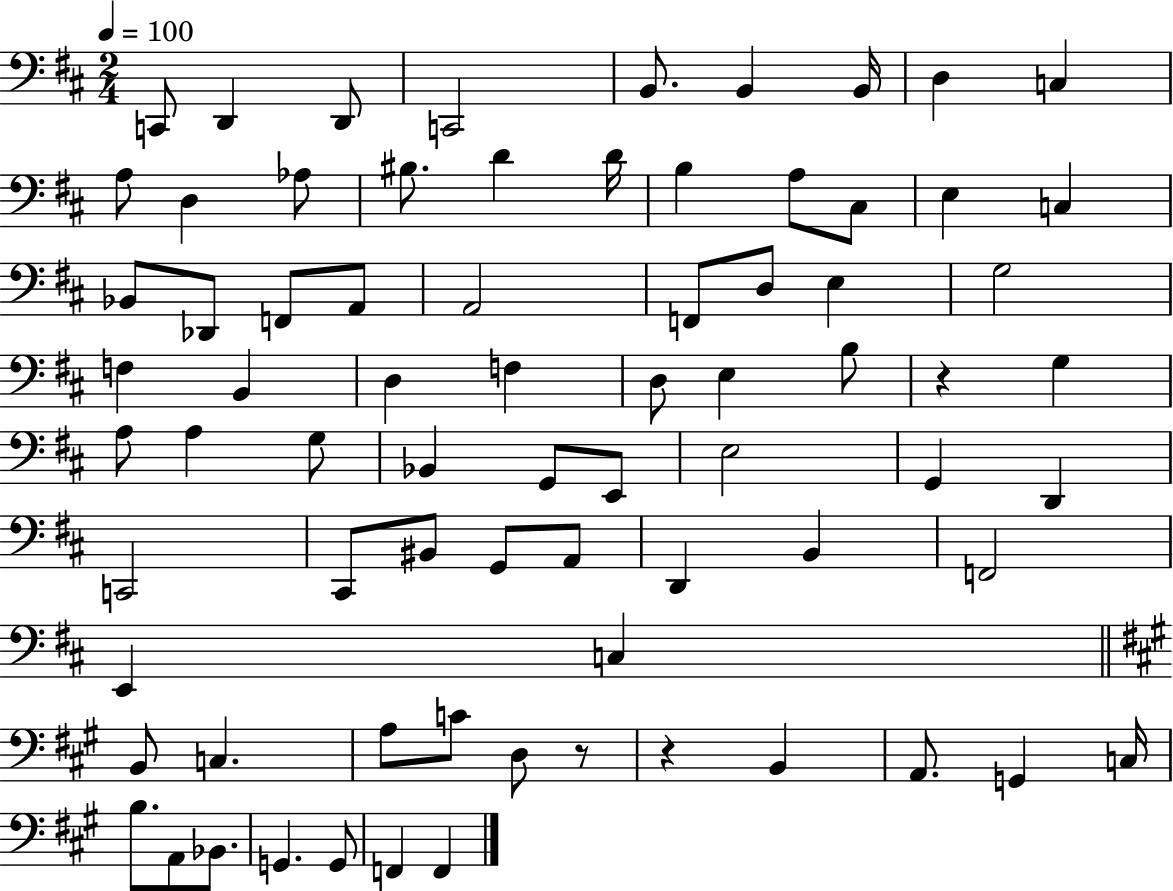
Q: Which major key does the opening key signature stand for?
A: D major